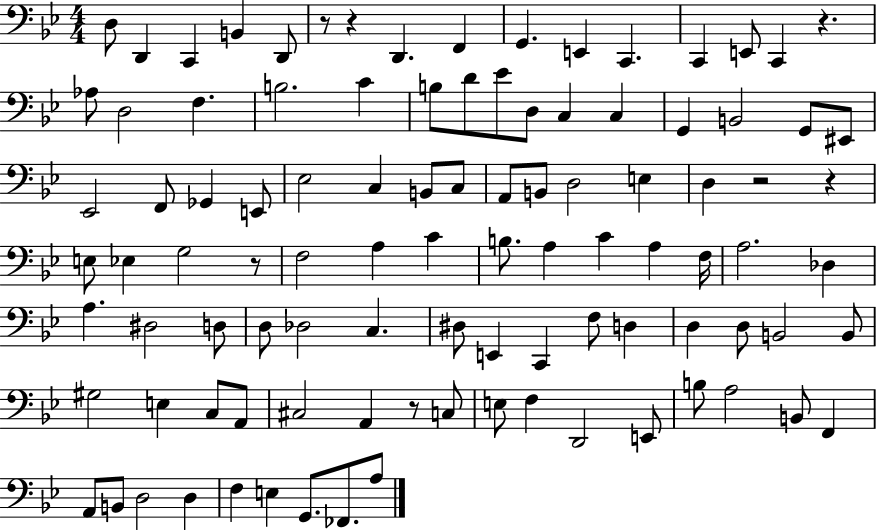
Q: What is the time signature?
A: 4/4